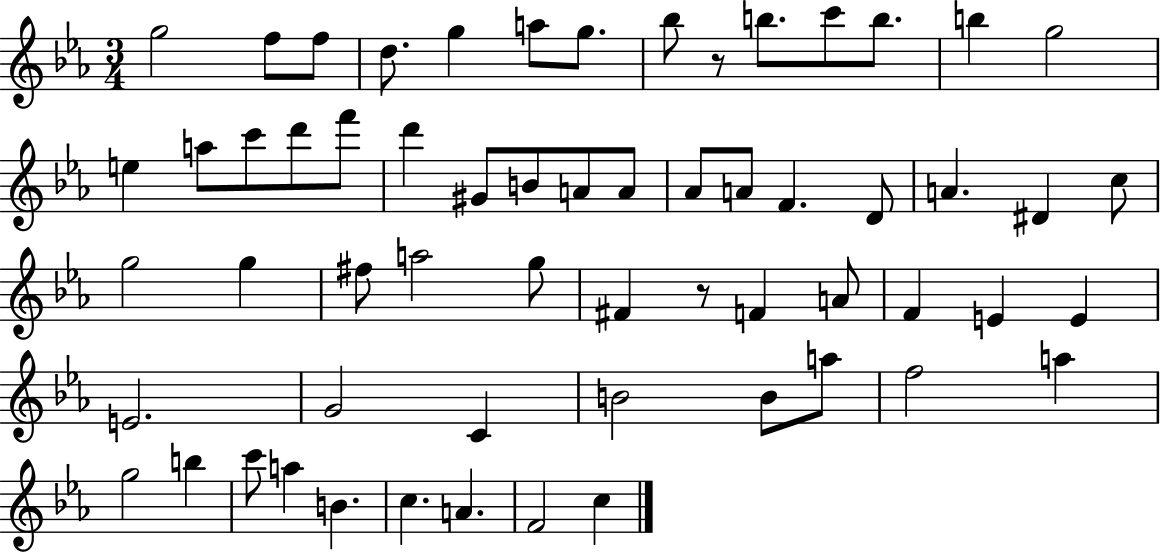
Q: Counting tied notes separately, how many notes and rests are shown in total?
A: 60